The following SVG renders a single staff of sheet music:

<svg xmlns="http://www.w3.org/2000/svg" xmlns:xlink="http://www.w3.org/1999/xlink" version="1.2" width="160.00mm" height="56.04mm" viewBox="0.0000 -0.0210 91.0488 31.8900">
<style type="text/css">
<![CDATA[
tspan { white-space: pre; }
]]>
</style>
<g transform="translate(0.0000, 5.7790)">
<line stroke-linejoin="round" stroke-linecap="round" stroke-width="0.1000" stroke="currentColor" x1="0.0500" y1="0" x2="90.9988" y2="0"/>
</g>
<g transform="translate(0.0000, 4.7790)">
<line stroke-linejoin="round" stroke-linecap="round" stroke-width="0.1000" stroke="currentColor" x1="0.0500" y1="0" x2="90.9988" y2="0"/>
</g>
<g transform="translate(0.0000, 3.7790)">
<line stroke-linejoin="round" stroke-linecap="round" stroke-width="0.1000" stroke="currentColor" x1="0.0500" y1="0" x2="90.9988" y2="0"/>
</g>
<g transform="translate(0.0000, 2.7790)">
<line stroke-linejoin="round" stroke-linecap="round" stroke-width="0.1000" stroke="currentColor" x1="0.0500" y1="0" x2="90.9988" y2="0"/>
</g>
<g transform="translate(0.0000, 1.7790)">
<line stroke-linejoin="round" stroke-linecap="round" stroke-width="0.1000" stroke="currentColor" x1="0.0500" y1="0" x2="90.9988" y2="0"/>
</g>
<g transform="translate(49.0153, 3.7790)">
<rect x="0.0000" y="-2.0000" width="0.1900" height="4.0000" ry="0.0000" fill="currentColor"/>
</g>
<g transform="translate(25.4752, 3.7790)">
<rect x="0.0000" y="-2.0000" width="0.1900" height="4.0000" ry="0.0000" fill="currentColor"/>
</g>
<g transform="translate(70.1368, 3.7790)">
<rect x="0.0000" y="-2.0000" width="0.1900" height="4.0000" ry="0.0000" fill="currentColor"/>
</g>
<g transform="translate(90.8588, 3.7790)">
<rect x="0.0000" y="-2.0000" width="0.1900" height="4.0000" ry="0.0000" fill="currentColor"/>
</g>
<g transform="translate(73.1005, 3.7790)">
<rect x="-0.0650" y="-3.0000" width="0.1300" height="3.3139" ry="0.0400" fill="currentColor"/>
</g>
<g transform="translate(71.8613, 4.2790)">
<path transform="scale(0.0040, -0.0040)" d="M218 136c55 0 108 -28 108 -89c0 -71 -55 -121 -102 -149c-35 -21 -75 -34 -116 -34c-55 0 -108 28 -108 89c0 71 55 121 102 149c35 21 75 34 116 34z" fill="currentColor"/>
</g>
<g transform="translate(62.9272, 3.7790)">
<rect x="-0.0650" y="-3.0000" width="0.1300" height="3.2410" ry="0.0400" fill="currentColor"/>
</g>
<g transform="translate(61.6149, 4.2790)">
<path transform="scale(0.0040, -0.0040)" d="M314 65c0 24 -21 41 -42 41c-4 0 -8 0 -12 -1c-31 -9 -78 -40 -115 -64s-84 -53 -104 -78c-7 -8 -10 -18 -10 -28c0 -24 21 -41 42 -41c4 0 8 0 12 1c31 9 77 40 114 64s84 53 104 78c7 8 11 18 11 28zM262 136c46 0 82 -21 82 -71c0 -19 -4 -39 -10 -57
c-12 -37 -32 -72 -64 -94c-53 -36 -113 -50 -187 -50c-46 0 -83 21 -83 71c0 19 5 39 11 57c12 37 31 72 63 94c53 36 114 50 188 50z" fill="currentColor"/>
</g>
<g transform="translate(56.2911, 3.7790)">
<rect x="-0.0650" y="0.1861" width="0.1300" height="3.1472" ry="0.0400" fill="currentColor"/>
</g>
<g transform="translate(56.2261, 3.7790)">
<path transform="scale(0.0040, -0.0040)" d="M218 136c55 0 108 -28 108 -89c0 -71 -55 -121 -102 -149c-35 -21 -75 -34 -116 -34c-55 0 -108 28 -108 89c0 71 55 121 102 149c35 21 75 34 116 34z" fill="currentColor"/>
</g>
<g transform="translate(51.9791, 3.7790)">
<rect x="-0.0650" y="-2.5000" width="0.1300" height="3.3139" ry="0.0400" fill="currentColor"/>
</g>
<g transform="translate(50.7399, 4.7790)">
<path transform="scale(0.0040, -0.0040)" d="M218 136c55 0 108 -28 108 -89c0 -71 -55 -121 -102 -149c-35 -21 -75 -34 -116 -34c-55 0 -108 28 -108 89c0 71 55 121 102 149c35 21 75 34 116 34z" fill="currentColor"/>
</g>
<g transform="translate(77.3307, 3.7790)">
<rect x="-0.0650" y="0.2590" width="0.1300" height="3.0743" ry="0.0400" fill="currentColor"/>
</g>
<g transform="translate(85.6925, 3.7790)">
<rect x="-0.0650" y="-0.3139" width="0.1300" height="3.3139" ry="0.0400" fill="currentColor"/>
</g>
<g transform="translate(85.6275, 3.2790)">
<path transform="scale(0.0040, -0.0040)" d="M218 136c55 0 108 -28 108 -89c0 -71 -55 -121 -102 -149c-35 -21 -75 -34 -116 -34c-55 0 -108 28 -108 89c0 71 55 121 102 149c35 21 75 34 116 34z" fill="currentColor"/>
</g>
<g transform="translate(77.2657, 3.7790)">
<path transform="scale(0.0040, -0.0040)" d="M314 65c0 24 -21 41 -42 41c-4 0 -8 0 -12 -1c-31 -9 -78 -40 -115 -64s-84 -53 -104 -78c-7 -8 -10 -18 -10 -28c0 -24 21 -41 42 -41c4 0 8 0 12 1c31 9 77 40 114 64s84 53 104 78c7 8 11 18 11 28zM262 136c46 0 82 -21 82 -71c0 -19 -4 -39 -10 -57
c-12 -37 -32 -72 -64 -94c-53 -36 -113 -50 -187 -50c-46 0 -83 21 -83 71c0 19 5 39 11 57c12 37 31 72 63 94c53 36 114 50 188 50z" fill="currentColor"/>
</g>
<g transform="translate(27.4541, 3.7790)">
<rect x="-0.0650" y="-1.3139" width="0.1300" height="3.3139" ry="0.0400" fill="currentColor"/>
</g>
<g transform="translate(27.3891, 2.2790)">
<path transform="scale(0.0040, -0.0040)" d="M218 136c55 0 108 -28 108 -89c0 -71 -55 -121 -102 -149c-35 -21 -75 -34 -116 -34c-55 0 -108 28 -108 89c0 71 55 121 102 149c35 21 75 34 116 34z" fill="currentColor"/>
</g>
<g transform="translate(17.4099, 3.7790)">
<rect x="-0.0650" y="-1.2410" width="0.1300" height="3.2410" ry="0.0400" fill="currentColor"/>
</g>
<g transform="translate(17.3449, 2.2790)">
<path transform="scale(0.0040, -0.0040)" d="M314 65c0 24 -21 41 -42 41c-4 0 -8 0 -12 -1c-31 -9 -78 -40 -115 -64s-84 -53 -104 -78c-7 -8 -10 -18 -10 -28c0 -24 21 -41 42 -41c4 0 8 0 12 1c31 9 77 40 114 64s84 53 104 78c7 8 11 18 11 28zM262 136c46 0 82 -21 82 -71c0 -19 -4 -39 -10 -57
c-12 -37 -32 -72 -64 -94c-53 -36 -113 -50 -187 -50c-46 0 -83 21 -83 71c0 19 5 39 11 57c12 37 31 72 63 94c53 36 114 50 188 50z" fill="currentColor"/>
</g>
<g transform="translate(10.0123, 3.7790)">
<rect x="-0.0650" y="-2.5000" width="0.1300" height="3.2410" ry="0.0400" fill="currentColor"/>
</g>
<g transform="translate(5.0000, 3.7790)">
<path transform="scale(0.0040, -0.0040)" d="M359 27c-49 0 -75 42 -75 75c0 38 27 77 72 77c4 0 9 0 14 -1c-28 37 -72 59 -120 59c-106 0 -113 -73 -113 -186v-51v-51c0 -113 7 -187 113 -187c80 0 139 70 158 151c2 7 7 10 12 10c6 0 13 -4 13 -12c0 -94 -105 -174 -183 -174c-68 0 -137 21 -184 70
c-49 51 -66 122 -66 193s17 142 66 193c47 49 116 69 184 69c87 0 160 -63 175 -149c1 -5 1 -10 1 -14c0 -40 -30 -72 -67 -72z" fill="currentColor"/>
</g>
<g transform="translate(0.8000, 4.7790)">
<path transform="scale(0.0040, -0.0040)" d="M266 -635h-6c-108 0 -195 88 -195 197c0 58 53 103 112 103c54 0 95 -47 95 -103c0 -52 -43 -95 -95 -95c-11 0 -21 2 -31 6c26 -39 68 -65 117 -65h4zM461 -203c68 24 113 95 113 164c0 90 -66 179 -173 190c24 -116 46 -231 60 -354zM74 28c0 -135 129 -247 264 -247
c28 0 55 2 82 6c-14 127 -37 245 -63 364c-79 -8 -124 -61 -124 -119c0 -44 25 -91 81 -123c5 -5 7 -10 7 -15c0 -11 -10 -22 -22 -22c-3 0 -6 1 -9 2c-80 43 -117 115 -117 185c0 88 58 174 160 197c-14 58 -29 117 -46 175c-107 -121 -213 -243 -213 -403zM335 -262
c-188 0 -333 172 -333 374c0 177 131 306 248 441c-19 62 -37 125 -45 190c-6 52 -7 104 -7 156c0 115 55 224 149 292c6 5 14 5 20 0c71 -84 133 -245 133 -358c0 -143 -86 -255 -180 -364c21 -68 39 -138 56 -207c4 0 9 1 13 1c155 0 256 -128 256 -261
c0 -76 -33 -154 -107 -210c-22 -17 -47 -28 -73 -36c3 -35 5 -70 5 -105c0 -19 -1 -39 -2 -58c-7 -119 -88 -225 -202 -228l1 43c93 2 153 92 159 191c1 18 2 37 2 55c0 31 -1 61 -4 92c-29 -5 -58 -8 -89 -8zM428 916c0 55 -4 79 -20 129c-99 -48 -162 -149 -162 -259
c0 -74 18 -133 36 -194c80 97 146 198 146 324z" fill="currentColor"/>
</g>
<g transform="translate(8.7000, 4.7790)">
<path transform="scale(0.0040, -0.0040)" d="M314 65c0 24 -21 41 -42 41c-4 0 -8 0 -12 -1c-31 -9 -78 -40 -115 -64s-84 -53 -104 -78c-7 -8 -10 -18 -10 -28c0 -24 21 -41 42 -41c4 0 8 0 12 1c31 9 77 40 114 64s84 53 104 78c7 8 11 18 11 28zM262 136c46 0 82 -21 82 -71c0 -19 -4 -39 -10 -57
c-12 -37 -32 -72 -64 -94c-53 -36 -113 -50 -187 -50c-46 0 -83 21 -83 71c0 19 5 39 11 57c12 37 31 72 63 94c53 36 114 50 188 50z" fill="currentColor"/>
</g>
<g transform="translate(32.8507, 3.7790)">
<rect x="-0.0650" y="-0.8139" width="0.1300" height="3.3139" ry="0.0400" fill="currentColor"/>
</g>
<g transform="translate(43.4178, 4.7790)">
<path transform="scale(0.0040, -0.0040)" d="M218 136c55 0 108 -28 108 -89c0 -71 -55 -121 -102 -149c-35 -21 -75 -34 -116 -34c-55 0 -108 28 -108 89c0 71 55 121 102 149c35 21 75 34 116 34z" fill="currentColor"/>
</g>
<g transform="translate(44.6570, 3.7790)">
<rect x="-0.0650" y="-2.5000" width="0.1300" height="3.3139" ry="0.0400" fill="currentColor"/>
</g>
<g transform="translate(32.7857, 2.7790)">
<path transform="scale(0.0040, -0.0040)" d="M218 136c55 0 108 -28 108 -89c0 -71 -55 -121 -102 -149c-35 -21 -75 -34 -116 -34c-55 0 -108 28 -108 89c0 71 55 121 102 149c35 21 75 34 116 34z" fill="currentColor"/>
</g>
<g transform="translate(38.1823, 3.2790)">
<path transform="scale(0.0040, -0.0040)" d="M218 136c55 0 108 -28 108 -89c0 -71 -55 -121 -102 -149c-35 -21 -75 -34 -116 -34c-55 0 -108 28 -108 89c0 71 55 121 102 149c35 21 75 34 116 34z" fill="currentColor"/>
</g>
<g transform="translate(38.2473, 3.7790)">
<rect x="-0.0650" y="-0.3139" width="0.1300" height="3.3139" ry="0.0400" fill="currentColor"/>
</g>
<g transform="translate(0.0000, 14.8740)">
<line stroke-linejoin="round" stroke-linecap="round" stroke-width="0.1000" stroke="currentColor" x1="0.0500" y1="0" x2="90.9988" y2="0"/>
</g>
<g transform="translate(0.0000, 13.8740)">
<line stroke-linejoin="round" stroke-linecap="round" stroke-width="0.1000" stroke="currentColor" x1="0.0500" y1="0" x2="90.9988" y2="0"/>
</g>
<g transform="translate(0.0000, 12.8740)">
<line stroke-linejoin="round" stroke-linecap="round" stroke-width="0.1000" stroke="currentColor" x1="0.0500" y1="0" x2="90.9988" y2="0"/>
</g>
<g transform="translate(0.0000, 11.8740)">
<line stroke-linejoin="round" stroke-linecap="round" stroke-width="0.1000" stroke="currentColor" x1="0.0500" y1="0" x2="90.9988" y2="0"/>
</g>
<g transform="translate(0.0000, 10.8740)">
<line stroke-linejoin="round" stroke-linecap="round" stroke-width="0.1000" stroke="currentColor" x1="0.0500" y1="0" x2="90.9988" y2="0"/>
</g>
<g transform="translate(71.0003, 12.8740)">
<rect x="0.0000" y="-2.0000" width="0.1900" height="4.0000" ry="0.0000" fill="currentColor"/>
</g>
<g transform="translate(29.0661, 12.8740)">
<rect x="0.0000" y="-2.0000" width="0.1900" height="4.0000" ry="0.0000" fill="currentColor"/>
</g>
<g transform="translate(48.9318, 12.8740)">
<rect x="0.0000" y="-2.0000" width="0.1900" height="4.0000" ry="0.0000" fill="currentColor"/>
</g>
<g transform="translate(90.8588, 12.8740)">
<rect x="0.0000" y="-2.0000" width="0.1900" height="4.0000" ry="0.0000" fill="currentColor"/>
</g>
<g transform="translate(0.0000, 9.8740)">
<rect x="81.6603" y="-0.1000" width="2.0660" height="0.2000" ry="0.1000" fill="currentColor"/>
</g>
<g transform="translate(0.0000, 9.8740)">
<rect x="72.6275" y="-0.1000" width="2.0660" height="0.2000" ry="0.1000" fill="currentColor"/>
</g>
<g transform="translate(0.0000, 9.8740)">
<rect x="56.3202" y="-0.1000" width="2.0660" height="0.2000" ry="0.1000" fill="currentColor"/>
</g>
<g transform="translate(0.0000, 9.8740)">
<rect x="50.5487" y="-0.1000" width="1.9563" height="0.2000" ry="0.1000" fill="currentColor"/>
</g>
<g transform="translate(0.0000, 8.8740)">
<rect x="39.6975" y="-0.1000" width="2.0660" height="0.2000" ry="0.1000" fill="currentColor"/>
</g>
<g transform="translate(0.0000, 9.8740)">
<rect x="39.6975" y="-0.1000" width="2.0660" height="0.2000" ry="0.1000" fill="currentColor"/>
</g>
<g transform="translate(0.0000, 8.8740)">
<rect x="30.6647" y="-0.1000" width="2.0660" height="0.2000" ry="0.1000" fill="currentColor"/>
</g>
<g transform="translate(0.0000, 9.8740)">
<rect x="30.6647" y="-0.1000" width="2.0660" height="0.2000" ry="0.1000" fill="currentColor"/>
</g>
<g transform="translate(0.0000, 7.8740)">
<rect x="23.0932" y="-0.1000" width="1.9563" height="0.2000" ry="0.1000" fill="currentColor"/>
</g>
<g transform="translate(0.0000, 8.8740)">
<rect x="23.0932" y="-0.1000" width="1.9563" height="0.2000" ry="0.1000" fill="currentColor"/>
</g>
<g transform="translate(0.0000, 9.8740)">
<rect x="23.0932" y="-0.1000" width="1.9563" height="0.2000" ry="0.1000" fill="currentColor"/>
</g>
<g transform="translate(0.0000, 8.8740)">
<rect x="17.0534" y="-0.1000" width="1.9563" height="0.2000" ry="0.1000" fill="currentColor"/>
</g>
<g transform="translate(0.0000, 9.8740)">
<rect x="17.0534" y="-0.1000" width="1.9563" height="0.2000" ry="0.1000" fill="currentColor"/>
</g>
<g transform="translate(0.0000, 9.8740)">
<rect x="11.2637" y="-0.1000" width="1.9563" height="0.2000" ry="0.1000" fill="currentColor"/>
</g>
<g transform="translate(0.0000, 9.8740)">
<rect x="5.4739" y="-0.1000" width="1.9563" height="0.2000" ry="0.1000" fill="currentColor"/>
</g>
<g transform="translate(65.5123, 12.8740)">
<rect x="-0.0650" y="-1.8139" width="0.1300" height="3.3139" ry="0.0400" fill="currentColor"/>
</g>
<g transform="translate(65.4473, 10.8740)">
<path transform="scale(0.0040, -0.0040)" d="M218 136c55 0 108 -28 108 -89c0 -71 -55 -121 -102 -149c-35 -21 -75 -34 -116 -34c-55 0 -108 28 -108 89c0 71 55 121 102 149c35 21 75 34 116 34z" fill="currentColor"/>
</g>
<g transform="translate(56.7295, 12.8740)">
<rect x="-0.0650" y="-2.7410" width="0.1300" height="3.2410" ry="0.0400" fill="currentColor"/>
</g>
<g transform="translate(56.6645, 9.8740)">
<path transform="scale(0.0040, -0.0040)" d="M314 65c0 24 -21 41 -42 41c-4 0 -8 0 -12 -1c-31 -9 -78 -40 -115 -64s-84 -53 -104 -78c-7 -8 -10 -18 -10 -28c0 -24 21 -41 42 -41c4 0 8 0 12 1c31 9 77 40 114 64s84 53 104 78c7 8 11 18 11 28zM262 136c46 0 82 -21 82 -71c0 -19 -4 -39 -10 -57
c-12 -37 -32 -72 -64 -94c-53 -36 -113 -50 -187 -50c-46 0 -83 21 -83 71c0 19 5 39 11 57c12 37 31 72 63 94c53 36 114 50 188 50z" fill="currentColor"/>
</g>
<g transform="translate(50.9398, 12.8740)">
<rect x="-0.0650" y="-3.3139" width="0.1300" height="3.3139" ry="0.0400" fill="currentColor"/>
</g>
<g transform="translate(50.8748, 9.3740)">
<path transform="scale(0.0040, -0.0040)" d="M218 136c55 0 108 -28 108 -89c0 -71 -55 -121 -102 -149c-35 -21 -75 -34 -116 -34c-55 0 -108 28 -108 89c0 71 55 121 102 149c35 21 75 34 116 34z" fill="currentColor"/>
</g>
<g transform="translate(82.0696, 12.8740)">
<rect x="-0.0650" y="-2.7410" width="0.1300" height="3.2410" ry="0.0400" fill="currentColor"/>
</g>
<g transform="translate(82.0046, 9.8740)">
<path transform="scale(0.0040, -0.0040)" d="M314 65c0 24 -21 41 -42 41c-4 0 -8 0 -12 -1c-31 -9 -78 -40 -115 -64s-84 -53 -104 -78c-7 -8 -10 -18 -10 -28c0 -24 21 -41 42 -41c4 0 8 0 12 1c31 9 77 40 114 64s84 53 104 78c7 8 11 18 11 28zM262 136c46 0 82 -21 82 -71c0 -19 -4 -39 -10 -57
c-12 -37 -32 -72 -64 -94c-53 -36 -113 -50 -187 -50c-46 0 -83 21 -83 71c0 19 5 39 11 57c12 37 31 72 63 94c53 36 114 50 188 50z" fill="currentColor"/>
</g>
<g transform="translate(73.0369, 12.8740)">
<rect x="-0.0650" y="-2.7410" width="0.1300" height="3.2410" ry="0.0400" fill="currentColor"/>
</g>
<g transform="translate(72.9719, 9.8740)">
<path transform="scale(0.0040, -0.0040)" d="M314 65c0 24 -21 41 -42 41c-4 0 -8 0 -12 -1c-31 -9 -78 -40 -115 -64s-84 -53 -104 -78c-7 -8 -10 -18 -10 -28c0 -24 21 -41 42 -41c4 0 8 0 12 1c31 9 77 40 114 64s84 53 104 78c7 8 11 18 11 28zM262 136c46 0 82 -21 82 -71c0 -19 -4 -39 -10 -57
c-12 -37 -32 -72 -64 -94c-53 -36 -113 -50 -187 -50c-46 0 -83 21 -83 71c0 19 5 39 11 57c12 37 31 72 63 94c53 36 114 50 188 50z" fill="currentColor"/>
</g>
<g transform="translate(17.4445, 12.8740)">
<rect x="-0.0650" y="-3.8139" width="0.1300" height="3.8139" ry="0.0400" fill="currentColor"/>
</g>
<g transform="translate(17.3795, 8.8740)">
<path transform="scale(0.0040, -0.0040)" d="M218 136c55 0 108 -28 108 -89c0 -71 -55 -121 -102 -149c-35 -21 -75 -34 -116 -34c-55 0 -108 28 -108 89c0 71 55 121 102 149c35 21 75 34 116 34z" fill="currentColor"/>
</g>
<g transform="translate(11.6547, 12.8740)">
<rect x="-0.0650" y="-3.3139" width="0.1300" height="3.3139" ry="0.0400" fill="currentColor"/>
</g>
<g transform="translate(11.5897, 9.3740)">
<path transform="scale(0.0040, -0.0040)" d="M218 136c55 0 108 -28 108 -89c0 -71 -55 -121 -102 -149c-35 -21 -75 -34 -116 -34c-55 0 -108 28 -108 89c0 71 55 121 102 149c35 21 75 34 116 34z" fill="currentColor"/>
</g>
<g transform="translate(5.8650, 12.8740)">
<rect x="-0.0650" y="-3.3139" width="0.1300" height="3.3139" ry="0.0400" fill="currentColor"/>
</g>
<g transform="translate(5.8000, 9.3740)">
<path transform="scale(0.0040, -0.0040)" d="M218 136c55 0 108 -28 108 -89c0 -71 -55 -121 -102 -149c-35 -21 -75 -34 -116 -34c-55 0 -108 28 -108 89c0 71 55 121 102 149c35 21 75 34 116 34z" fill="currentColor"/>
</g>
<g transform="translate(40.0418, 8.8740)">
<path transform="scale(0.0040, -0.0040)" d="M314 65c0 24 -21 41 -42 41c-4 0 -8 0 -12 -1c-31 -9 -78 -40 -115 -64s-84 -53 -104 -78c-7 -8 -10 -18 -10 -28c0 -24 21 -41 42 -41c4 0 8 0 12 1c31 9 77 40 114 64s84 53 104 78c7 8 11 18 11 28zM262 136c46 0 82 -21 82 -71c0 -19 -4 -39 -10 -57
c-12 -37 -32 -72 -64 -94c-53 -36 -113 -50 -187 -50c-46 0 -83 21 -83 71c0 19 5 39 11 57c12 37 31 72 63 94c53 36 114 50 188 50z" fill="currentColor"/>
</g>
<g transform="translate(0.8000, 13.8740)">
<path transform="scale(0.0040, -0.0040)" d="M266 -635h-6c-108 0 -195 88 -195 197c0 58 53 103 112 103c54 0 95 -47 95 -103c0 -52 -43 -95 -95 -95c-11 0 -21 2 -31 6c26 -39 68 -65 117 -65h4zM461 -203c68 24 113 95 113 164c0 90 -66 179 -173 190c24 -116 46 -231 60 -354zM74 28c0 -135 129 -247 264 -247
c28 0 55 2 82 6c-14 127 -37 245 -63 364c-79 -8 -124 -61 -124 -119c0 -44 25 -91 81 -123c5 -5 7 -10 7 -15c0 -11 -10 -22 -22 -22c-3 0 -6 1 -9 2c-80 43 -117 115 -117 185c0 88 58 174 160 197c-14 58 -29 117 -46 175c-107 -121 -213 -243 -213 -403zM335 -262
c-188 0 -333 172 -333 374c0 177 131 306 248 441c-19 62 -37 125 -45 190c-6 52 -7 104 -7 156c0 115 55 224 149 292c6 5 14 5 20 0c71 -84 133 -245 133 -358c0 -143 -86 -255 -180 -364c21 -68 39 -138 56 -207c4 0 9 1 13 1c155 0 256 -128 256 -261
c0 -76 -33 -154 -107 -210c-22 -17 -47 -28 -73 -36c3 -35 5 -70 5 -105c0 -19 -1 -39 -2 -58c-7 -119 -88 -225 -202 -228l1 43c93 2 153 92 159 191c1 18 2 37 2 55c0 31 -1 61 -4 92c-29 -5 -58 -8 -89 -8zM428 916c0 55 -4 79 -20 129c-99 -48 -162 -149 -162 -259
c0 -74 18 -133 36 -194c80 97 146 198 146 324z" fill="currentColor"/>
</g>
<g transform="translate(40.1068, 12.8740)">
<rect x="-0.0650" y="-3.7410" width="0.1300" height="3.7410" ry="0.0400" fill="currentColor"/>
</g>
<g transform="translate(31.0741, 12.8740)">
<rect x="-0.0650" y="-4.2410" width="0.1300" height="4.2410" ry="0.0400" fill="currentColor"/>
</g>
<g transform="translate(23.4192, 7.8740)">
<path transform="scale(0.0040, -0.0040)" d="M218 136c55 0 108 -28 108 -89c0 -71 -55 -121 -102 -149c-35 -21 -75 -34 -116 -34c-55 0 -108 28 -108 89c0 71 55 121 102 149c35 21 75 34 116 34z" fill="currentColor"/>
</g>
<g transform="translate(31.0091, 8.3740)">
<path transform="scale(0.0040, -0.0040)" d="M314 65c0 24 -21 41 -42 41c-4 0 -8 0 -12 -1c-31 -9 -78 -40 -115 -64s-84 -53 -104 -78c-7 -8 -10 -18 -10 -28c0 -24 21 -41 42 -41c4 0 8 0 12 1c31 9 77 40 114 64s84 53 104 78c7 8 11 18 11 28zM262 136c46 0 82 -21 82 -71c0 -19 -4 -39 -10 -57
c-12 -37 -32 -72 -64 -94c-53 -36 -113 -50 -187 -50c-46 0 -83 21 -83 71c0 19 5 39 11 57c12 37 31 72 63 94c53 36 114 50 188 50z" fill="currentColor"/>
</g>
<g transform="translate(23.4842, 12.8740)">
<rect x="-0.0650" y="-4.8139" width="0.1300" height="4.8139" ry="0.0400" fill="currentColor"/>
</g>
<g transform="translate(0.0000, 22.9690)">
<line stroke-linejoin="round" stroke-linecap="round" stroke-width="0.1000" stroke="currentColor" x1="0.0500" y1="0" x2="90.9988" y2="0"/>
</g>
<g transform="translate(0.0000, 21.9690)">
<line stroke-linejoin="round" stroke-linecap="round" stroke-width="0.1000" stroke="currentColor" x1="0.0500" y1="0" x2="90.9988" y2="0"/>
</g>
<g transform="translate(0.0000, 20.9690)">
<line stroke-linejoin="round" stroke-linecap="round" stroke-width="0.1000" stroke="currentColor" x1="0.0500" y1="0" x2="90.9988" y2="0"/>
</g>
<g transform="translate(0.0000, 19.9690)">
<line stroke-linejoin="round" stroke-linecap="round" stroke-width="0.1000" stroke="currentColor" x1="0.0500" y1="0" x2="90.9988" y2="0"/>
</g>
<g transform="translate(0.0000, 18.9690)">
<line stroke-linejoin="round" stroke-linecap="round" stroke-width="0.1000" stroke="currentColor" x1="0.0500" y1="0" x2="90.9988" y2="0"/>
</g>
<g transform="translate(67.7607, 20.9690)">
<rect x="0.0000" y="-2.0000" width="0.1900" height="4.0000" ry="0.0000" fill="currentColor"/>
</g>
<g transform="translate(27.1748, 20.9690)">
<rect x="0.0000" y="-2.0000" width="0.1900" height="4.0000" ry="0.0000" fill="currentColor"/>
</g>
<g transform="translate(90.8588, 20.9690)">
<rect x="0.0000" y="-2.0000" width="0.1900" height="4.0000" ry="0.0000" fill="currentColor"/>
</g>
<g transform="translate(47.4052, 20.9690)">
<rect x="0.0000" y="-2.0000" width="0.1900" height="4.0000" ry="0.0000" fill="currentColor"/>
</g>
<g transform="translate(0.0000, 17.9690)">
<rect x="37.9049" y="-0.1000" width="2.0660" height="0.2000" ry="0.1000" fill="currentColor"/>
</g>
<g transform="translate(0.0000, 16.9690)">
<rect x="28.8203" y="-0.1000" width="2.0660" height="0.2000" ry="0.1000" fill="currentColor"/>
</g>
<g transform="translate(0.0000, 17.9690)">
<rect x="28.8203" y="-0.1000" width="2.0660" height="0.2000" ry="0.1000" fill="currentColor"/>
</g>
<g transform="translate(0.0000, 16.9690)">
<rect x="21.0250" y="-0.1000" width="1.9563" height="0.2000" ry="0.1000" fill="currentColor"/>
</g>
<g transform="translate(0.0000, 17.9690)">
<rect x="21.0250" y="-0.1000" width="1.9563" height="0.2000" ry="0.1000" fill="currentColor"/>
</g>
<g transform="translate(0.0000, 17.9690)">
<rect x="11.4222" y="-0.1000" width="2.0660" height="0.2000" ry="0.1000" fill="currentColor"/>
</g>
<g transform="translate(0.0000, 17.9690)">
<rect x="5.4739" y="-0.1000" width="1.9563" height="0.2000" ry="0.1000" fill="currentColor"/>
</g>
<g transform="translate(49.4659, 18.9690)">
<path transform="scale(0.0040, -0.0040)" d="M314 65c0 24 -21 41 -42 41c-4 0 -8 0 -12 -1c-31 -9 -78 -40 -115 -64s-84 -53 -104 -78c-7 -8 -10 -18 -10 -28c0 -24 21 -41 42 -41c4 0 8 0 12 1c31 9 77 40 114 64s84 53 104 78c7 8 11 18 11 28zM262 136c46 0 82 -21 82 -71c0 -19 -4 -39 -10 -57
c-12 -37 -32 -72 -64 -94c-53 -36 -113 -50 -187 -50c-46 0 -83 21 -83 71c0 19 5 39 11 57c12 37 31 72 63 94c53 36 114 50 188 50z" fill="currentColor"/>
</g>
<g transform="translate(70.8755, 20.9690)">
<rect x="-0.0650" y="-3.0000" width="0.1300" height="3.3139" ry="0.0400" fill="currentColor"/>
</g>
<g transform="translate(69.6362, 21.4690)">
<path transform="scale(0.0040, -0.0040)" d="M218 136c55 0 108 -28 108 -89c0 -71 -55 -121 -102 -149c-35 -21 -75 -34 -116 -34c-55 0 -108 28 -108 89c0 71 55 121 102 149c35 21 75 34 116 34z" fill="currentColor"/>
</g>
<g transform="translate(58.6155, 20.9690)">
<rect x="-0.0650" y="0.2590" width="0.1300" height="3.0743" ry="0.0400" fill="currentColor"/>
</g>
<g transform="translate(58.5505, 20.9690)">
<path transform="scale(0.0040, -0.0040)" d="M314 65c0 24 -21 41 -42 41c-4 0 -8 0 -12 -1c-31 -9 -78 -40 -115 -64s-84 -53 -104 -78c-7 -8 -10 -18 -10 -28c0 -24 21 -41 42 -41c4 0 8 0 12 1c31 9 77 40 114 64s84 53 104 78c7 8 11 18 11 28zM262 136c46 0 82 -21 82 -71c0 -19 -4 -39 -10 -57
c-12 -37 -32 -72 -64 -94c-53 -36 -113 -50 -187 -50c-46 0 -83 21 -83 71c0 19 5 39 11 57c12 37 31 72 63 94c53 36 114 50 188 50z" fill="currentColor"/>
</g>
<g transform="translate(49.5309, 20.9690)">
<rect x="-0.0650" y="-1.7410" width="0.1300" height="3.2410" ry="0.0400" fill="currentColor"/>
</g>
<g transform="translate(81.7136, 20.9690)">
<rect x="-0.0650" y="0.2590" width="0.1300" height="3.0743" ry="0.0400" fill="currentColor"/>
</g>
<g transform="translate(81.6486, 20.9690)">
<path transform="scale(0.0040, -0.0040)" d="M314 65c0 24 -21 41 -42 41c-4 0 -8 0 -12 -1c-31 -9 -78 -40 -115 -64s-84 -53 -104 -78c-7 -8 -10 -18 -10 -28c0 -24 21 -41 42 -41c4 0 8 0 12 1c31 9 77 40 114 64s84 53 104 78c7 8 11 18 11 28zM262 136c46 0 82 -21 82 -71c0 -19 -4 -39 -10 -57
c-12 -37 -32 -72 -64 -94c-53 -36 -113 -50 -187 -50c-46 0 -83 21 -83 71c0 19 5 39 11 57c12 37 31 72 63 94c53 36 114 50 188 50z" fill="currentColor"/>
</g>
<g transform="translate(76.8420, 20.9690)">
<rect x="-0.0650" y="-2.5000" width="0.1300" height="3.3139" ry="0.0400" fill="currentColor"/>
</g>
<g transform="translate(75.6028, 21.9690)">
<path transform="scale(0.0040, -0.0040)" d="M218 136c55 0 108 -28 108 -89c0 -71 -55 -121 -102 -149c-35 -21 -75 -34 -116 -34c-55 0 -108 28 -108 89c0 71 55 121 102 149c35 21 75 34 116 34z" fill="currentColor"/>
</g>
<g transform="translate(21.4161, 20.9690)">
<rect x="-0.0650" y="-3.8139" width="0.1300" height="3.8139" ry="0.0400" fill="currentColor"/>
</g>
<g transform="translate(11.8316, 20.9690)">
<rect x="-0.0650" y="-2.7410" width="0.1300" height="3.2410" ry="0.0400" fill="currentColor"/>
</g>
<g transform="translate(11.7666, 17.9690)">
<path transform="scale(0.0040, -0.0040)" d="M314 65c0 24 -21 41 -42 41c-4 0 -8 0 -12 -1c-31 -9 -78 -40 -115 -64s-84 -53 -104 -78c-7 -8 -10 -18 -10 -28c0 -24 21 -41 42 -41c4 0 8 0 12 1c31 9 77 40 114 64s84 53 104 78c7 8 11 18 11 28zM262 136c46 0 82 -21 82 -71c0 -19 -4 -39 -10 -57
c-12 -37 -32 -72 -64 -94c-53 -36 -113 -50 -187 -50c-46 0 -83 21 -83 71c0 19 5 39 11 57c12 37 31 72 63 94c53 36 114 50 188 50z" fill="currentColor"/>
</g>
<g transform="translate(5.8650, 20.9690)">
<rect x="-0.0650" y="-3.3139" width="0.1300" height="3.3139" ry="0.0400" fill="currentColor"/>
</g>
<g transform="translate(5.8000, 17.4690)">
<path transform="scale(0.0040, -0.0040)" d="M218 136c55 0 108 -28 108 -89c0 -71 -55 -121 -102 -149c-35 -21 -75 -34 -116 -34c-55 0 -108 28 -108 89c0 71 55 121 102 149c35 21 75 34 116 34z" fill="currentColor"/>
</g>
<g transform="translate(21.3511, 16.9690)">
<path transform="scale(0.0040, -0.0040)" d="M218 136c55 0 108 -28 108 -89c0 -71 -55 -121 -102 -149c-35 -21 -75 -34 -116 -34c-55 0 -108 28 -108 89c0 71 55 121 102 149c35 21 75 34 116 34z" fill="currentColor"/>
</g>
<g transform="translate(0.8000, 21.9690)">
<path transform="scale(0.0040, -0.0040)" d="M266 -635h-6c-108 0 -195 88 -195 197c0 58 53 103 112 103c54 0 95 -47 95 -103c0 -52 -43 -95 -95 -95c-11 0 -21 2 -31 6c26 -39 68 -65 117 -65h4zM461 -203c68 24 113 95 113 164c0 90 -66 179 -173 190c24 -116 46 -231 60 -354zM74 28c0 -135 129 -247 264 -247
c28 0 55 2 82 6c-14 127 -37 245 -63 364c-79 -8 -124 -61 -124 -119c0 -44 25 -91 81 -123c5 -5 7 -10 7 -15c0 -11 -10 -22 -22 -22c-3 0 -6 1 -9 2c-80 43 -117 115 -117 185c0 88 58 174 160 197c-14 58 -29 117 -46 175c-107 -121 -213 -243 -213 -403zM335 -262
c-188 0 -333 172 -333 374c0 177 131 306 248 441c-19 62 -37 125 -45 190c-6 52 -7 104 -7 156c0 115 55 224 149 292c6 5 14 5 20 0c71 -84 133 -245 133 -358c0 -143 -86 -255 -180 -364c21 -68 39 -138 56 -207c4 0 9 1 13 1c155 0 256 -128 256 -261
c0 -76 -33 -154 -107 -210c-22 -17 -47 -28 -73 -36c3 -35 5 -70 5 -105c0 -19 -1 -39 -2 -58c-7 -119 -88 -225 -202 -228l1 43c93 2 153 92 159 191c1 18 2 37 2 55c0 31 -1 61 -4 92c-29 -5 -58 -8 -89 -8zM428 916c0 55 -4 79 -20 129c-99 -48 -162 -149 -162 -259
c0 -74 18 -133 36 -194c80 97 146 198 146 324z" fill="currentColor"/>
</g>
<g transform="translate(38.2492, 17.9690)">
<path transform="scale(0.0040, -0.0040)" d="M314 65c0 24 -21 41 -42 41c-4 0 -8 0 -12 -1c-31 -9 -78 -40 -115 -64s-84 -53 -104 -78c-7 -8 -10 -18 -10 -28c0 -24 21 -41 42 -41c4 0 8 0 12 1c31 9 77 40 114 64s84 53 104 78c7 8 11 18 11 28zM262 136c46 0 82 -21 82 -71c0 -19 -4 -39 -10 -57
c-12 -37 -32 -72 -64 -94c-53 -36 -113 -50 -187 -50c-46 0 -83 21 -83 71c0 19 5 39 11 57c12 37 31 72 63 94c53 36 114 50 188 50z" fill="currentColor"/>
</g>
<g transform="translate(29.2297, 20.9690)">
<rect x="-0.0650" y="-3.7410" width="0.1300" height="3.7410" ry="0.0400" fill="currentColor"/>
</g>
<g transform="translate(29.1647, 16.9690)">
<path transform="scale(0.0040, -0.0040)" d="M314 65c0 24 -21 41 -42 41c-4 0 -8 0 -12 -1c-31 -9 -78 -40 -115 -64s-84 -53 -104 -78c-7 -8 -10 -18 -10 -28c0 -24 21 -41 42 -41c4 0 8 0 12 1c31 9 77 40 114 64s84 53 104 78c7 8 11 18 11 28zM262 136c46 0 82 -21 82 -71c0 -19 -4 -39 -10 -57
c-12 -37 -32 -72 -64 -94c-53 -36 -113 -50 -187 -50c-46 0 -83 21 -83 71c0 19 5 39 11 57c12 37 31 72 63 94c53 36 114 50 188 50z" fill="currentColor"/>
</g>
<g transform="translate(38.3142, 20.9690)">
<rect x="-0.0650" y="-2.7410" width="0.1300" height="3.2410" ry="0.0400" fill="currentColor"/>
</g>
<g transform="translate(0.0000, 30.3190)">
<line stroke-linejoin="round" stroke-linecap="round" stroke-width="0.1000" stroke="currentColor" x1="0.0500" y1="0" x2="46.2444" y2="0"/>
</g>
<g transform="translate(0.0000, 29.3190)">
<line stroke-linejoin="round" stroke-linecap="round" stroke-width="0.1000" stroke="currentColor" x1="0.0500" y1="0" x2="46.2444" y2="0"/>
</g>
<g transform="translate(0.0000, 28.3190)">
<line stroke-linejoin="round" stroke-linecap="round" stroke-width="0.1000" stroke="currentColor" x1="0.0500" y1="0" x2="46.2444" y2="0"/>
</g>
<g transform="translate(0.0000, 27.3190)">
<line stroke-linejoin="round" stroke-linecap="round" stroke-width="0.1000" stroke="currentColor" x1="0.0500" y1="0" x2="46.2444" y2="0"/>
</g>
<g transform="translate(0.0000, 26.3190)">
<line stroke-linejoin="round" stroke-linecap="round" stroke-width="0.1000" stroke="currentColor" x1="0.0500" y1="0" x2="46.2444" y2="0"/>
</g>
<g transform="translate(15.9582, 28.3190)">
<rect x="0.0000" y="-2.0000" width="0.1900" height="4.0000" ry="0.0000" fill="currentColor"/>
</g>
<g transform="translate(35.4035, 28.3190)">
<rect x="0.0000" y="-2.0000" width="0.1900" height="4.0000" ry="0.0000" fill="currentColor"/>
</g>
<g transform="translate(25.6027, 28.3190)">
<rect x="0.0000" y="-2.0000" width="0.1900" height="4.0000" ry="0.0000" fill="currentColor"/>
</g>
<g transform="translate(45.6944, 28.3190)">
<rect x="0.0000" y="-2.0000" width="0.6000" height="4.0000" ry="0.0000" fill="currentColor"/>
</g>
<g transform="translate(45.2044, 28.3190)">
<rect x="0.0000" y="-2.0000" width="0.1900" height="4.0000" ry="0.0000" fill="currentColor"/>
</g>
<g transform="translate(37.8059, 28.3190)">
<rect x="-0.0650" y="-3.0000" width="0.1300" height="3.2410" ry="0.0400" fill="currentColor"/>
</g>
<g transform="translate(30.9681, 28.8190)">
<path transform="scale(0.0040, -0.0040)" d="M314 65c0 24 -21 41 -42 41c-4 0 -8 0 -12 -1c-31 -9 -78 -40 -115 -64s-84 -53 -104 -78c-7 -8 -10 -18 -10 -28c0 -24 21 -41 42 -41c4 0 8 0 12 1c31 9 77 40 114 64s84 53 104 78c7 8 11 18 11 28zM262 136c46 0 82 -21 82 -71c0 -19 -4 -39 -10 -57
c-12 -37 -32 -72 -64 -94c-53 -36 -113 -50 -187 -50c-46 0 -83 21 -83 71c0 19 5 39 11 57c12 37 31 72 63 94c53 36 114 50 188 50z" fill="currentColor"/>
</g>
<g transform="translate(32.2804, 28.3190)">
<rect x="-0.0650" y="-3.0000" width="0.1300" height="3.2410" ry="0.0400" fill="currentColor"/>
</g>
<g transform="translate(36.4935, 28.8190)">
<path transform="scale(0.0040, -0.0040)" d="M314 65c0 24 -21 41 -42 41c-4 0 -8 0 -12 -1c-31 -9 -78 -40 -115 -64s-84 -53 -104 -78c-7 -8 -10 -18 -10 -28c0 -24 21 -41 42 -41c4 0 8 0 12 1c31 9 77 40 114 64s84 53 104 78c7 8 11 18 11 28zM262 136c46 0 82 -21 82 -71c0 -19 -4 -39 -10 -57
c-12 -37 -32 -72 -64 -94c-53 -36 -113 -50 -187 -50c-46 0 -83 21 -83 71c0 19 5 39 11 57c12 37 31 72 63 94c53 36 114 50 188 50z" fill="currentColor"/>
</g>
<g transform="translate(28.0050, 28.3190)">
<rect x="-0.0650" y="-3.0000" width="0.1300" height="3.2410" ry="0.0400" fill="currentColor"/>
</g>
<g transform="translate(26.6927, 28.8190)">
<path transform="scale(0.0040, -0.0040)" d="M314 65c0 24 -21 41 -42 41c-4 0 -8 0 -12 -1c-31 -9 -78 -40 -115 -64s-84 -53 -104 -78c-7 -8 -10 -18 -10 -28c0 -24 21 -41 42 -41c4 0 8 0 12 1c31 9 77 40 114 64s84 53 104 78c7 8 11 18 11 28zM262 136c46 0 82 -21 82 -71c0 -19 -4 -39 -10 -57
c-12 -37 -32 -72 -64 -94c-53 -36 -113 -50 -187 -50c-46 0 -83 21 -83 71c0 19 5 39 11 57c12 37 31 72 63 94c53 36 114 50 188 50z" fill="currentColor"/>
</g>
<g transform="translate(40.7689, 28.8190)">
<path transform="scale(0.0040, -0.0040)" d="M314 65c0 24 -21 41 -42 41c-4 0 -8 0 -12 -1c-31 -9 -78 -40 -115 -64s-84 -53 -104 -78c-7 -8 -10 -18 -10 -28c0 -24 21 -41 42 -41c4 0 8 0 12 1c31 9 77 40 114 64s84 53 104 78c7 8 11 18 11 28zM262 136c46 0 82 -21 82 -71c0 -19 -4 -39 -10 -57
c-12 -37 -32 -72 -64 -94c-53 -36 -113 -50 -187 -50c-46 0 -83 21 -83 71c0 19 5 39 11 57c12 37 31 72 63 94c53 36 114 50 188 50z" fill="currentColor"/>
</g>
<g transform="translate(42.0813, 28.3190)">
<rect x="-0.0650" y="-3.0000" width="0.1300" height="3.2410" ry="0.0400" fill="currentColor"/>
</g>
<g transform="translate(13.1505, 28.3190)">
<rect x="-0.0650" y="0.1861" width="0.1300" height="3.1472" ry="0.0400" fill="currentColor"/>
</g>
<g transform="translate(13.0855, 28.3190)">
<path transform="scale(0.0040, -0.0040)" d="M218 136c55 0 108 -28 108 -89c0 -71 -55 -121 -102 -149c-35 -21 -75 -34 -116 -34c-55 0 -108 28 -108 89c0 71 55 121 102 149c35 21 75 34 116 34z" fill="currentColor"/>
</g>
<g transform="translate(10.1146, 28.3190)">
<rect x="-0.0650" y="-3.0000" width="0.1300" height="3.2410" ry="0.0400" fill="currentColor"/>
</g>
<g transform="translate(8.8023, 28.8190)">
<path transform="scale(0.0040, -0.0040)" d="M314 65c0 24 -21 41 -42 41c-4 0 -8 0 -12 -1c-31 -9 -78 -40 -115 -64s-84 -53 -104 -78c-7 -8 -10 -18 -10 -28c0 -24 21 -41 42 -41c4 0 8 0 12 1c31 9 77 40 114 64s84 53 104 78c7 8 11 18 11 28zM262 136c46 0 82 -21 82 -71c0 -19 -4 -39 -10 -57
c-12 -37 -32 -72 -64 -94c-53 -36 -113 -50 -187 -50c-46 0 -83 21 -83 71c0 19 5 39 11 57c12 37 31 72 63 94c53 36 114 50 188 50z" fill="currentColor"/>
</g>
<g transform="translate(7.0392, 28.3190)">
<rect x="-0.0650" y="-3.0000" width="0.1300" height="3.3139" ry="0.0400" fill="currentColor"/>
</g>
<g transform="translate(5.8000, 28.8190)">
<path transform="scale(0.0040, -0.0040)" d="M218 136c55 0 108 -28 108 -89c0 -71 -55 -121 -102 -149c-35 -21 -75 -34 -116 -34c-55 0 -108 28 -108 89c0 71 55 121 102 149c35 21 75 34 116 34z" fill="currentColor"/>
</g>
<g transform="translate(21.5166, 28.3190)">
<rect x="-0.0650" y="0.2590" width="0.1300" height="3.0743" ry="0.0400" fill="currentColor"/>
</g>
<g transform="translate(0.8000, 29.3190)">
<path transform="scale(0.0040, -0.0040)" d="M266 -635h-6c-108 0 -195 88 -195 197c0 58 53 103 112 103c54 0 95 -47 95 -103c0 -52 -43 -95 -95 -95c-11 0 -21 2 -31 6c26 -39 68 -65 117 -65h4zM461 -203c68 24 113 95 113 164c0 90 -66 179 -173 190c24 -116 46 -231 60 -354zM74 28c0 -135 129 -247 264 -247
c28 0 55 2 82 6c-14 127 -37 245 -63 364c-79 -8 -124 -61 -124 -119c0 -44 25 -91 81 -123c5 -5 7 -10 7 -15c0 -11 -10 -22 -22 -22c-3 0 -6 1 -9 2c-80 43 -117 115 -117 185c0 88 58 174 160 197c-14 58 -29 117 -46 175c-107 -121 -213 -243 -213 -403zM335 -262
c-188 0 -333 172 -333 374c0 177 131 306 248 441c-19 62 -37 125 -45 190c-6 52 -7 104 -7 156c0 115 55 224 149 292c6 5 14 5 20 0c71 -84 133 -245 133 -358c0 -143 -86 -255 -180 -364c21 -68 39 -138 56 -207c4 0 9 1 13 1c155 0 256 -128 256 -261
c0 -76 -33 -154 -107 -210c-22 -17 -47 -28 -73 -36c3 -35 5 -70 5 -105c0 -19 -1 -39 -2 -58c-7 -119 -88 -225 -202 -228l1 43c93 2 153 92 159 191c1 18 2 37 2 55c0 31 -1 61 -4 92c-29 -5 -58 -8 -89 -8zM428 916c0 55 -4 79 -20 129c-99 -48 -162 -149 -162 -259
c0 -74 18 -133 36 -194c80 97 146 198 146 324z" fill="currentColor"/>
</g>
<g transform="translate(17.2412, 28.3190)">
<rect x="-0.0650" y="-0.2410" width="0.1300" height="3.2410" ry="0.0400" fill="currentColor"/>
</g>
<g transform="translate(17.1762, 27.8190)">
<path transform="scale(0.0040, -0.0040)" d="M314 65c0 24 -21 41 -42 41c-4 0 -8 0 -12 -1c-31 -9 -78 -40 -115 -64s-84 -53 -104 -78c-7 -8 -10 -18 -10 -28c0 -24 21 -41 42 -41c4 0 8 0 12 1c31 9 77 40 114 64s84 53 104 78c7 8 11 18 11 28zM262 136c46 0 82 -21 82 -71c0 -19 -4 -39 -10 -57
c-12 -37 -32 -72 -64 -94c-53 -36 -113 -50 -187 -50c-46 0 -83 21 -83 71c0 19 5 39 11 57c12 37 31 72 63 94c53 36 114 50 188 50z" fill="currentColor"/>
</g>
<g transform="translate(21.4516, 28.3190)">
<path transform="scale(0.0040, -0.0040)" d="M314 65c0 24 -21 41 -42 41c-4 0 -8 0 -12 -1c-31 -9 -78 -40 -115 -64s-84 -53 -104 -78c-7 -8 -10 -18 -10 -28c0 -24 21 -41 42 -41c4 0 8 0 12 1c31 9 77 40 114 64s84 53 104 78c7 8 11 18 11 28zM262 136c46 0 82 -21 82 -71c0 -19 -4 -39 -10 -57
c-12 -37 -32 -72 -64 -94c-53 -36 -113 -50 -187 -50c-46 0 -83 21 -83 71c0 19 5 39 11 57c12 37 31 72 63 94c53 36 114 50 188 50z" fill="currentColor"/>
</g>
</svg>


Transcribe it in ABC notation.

X:1
T:
M:C
L:1/8
K:C
G4 e4 | e2 d2 c2 G2 | G2 B2 A4 | A2 B4 c2 |
b2 b2 c'2 e'2 | d'4 c'4 | b2 a4 f2 | a4 a4 |
b2 a4 c'2 | c'4 a4 | f4 B4 | A2 G2 B4 |
A2 A4 B2 | c4 B4 | A4 A4 | A4 A4 |]